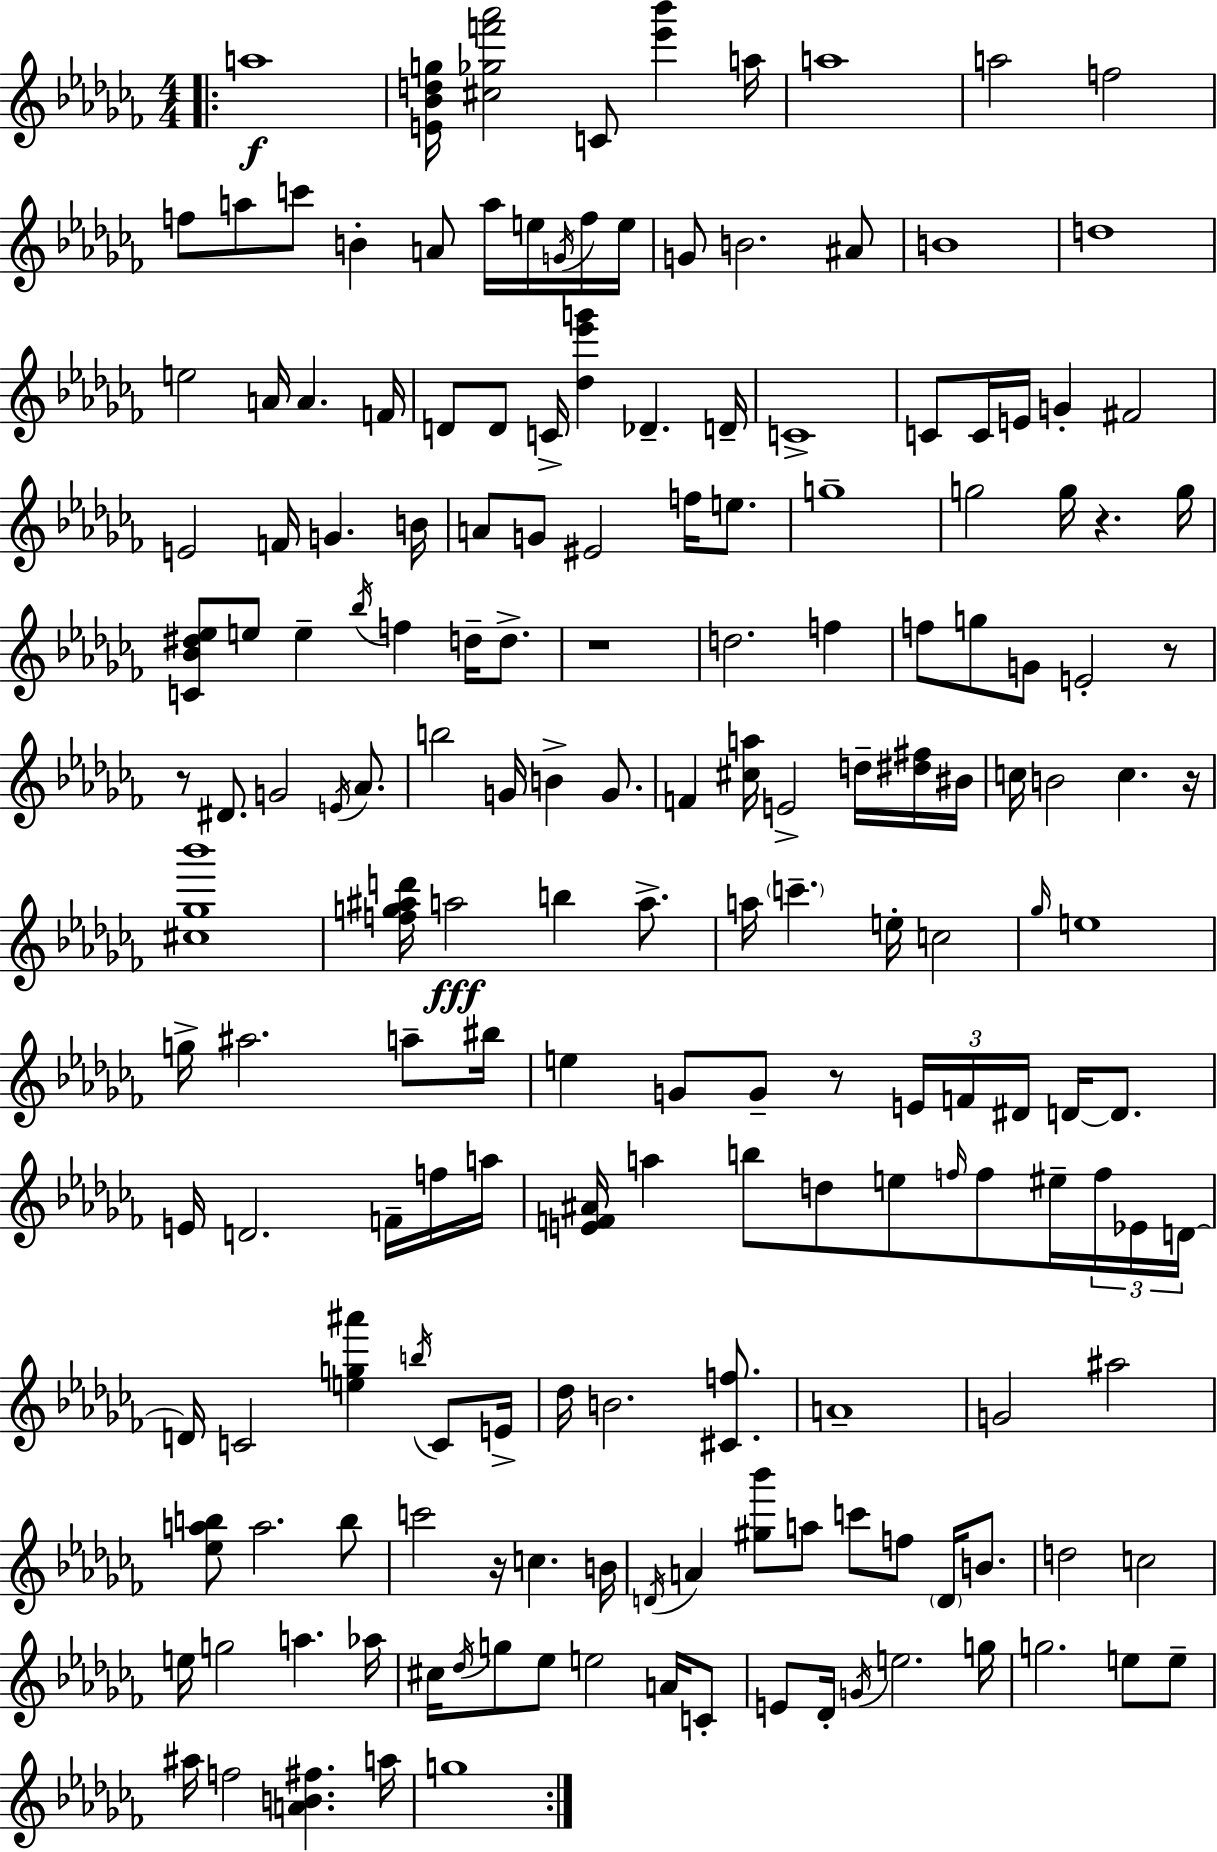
A5/w [E4,Bb4,D5,G5]/s [C#5,Gb5,F6,Ab6]/h C4/e [Eb6,Bb6]/q A5/s A5/w A5/h F5/h F5/e A5/e C6/e B4/q A4/e A5/s E5/s {G4/s} F5/s E5/s G4/e B4/h. A#4/e B4/w D5/w E5/h A4/s A4/q. F4/s D4/e D4/e C4/s [Db5,Eb6,G6]/q Db4/q. D4/s C4/w C4/e C4/s E4/s G4/q F#4/h E4/h F4/s G4/q. B4/s A4/e G4/e E#4/h F5/s E5/e. G5/w G5/h G5/s R/q. G5/s [C4,Bb4,D#5,Eb5]/e E5/e E5/q {Bb5/s} F5/q D5/s D5/e. R/w D5/h. F5/q F5/e G5/e G4/e E4/h R/e R/e D#4/e. G4/h {E4/s} Ab4/e. B5/h G4/s B4/q G4/e. F4/q [C#5,A5]/s E4/h D5/s [D#5,F#5]/s B#4/s C5/s B4/h C5/q. R/s [C#5,Gb5,Bb6]/w [F5,G5,A#5,D6]/s A5/h B5/q A5/e. A5/s C6/q. E5/s C5/h {Gb5/s} E5/w G5/s A#5/h. A5/e B#5/s E5/q G4/e G4/e R/e 3(E4/s F4/s D#4/s) D4/s D4/e. E4/s D4/h. F4/s F5/s A5/s [E4,F4,A#4]/s A5/q B5/e D5/e E5/e {F5/s} F5/e E#5/s 3(F5/s Eb4/s D4/s) D4/s C4/h [E5,G5,A#6]/q {B5/s} C4/e E4/s Db5/s B4/h. [C#4,F5]/e. A4/w G4/h A#5/h [Eb5,A5,B5]/e A5/h. B5/e C6/h R/s C5/q. B4/s {D4/s} A4/q [G#5,Bb6]/e A5/e C6/e F5/e D4/s B4/e. D5/h C5/h E5/s G5/h A5/q. Ab5/s C#5/s {Db5/s} G5/e Eb5/e E5/h A4/s C4/e E4/e Db4/s {G4/s} E5/h. G5/s G5/h. E5/e E5/e A#5/s F5/h [A4,B4,F#5]/q. A5/s G5/w